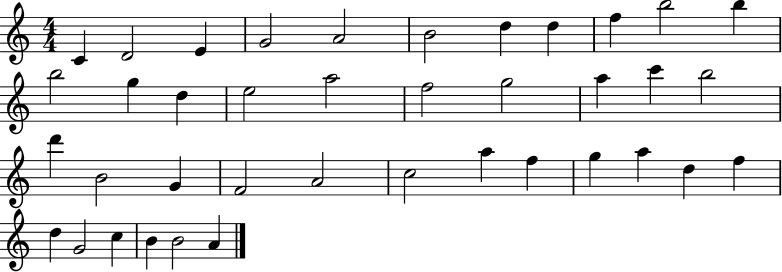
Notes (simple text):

C4/q D4/h E4/q G4/h A4/h B4/h D5/q D5/q F5/q B5/h B5/q B5/h G5/q D5/q E5/h A5/h F5/h G5/h A5/q C6/q B5/h D6/q B4/h G4/q F4/h A4/h C5/h A5/q F5/q G5/q A5/q D5/q F5/q D5/q G4/h C5/q B4/q B4/h A4/q